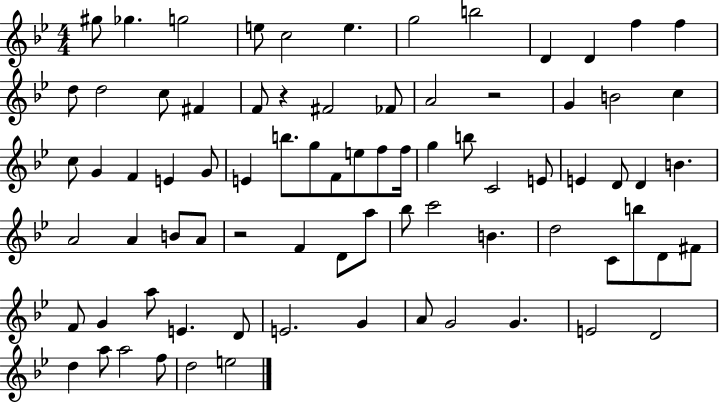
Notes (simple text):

G#5/e Gb5/q. G5/h E5/e C5/h E5/q. G5/h B5/h D4/q D4/q F5/q F5/q D5/e D5/h C5/e F#4/q F4/e R/q F#4/h Fb4/e A4/h R/h G4/q B4/h C5/q C5/e G4/q F4/q E4/q G4/e E4/q B5/e. G5/e F4/e E5/e F5/e F5/s G5/q B5/e C4/h E4/e E4/q D4/e D4/q B4/q. A4/h A4/q B4/e A4/e R/h F4/q D4/e A5/e Bb5/e C6/h B4/q. D5/h C4/e B5/e D4/e F#4/e F4/e G4/q A5/e E4/q. D4/e E4/h. G4/q A4/e G4/h G4/q. E4/h D4/h D5/q A5/e A5/h F5/e D5/h E5/h